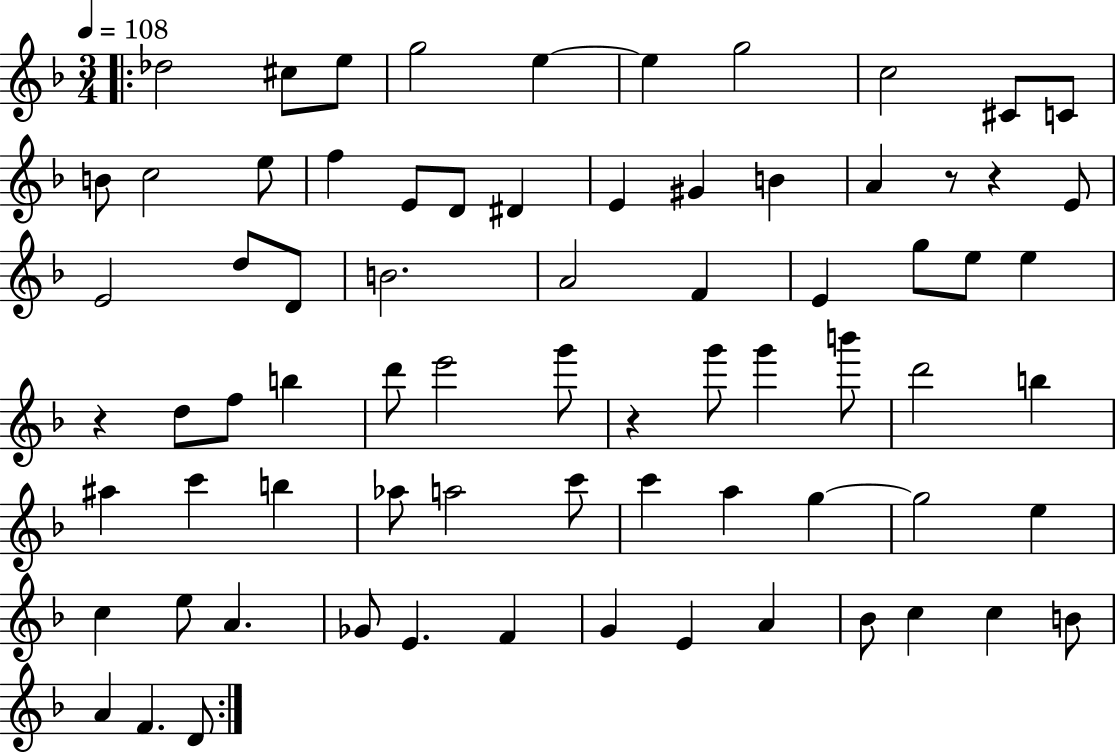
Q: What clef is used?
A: treble